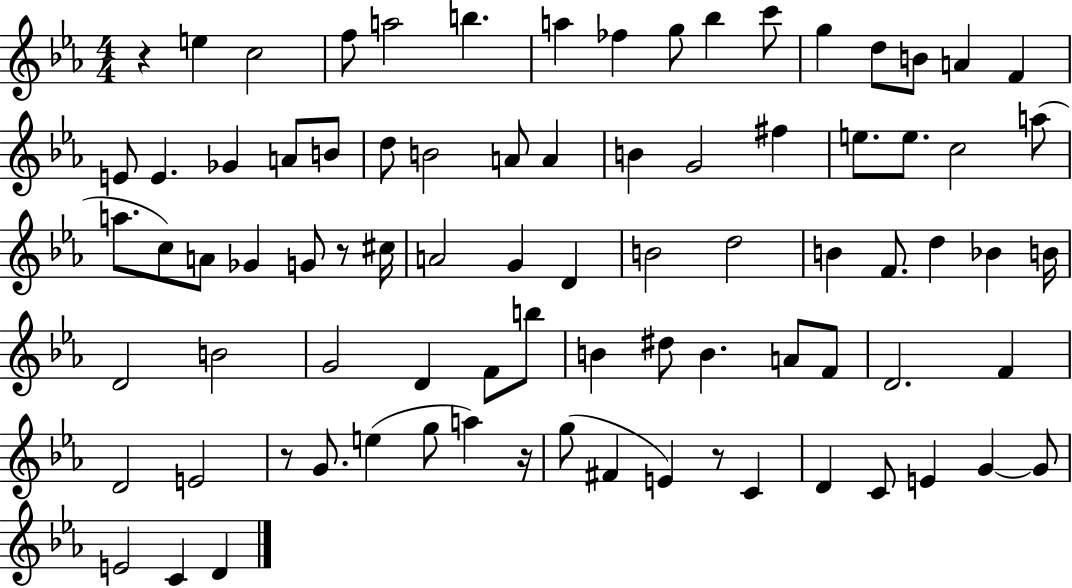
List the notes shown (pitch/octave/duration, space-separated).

R/q E5/q C5/h F5/e A5/h B5/q. A5/q Fb5/q G5/e Bb5/q C6/e G5/q D5/e B4/e A4/q F4/q E4/e E4/q. Gb4/q A4/e B4/e D5/e B4/h A4/e A4/q B4/q G4/h F#5/q E5/e. E5/e. C5/h A5/e A5/e. C5/e A4/e Gb4/q G4/e R/e C#5/s A4/h G4/q D4/q B4/h D5/h B4/q F4/e. D5/q Bb4/q B4/s D4/h B4/h G4/h D4/q F4/e B5/e B4/q D#5/e B4/q. A4/e F4/e D4/h. F4/q D4/h E4/h R/e G4/e. E5/q G5/e A5/q R/s G5/e F#4/q E4/q R/e C4/q D4/q C4/e E4/q G4/q G4/e E4/h C4/q D4/q